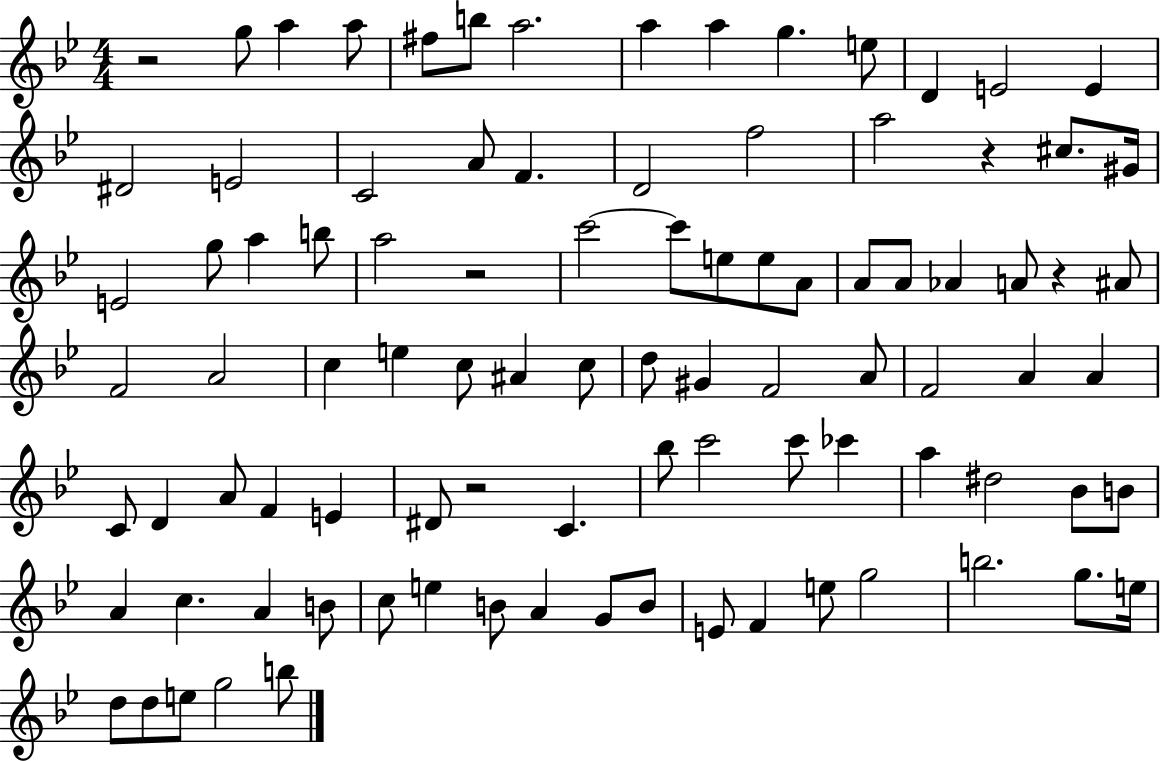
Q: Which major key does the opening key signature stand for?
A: Bb major